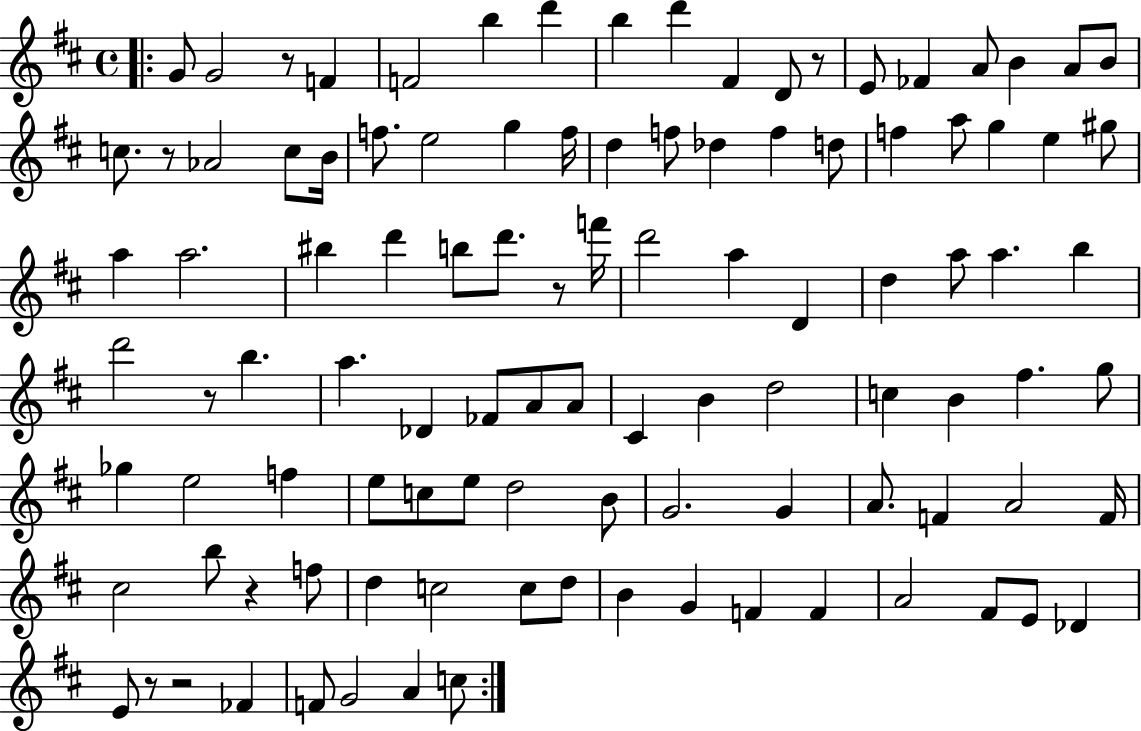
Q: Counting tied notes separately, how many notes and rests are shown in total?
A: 105